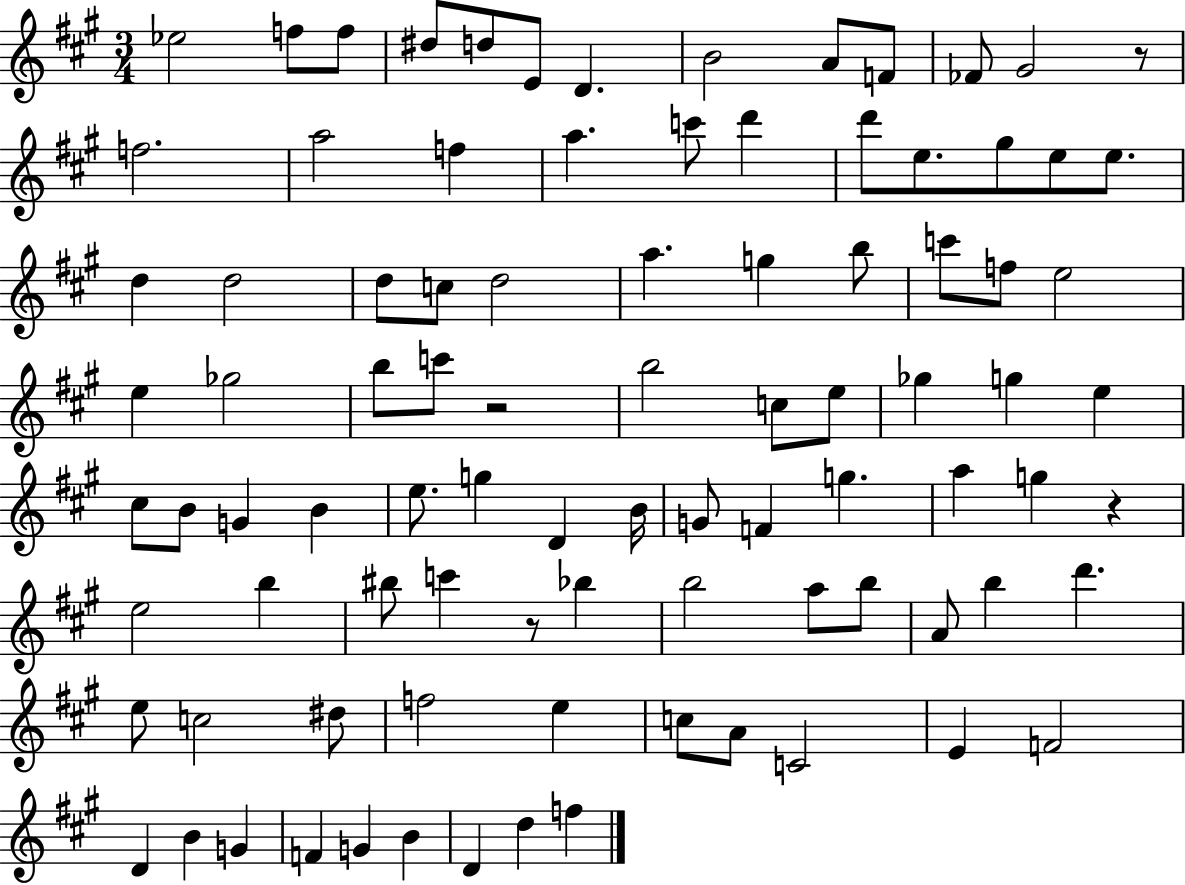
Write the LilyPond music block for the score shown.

{
  \clef treble
  \numericTimeSignature
  \time 3/4
  \key a \major
  ees''2 f''8 f''8 | dis''8 d''8 e'8 d'4. | b'2 a'8 f'8 | fes'8 gis'2 r8 | \break f''2. | a''2 f''4 | a''4. c'''8 d'''4 | d'''8 e''8. gis''8 e''8 e''8. | \break d''4 d''2 | d''8 c''8 d''2 | a''4. g''4 b''8 | c'''8 f''8 e''2 | \break e''4 ges''2 | b''8 c'''8 r2 | b''2 c''8 e''8 | ges''4 g''4 e''4 | \break cis''8 b'8 g'4 b'4 | e''8. g''4 d'4 b'16 | g'8 f'4 g''4. | a''4 g''4 r4 | \break e''2 b''4 | bis''8 c'''4 r8 bes''4 | b''2 a''8 b''8 | a'8 b''4 d'''4. | \break e''8 c''2 dis''8 | f''2 e''4 | c''8 a'8 c'2 | e'4 f'2 | \break d'4 b'4 g'4 | f'4 g'4 b'4 | d'4 d''4 f''4 | \bar "|."
}